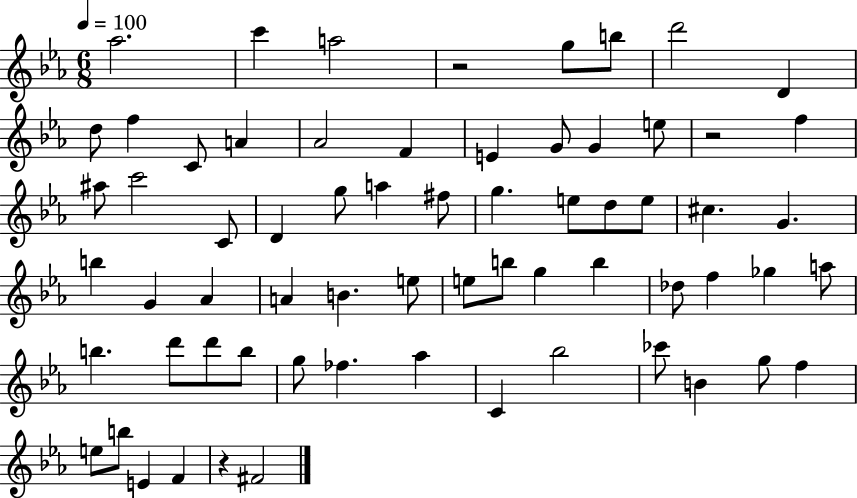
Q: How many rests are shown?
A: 3